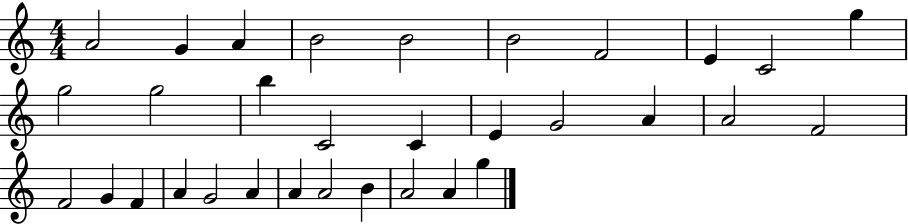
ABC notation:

X:1
T:
M:4/4
L:1/8
K:C
A4 G2 A2 | B4 B4 | B4 F4 | E2 C4 g2 |
g4 g4 | b2 C4 C2 | E2 G4 A2 | A4 F4 |
F4 G2 F2 | A2 G4 A2 | A2 A4 B2 | A4 A2 g2 |]